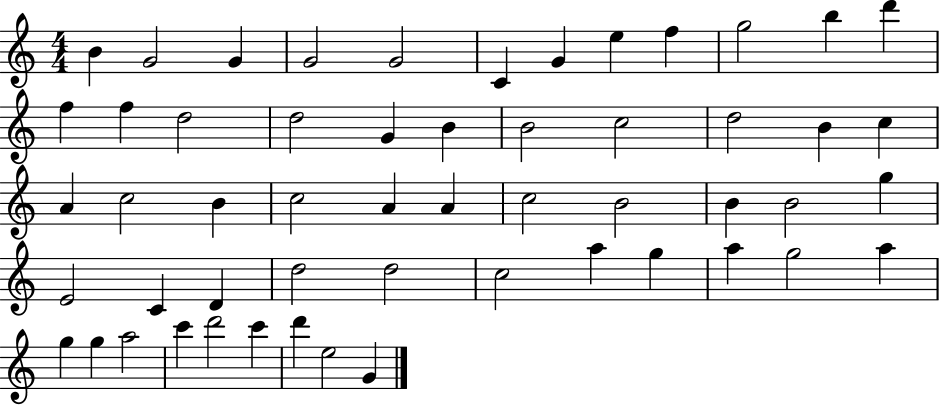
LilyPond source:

{
  \clef treble
  \numericTimeSignature
  \time 4/4
  \key c \major
  b'4 g'2 g'4 | g'2 g'2 | c'4 g'4 e''4 f''4 | g''2 b''4 d'''4 | \break f''4 f''4 d''2 | d''2 g'4 b'4 | b'2 c''2 | d''2 b'4 c''4 | \break a'4 c''2 b'4 | c''2 a'4 a'4 | c''2 b'2 | b'4 b'2 g''4 | \break e'2 c'4 d'4 | d''2 d''2 | c''2 a''4 g''4 | a''4 g''2 a''4 | \break g''4 g''4 a''2 | c'''4 d'''2 c'''4 | d'''4 e''2 g'4 | \bar "|."
}